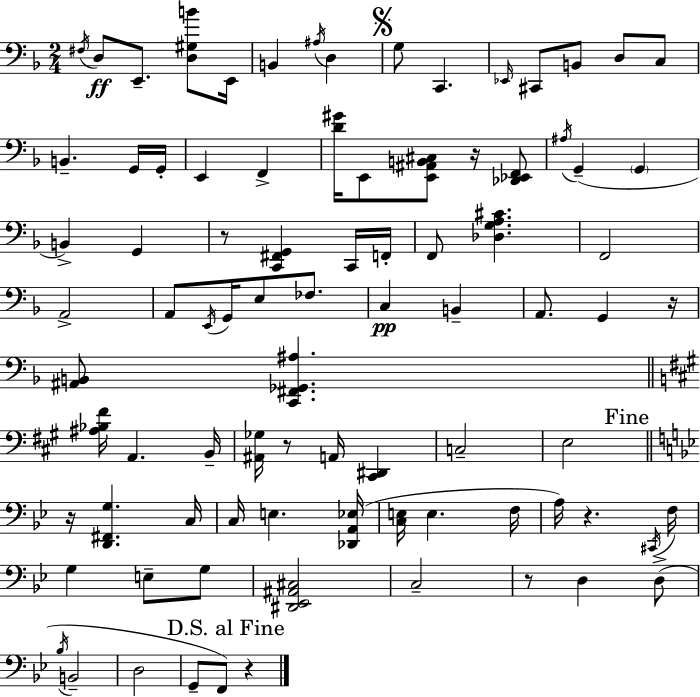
X:1
T:
M:2/4
L:1/8
K:Dm clef=bass
{/^F,/2} !ff!D, !tenuto!E,,3/2 [D,^G,=B] E,,/2 | =B,,2 {/^A,/2} D,2 !segno!| G, C,,3 | {_E,,/2} ^C,, =B,, D, =C, |
!tenuto!=B,,3 G,,/2 .G,,/2 | E,,2 !accent!F,,2 | [D^G]/2 E,, [E,,^A,,=B,,^C,] z/2 [_D,,_E,,F,,] | {/^A,/2} (!tenuto!G,,2 G,,2 |
!accent!=B,,2) G,,2 | z [C,,^F,,G,,]2 C,,/2 .=F,,/2 | F,, [_D,G,A,^C]3 | F,,4 |
!accent!A,,4 | A,, {/E,,/2} G,,/2 E, _F,3/2 | !pp!C,2 !tenuto!=B,,2 | A,,3/2 G,,2 z/2 |
[^A,,=B,,] [C,,^F,,_G,,^A,]3 ||
K:A clef=bass
[^A,_B,F]/2 =A,,3 !tenuto!=B,,/2 | [^A,,_G,]/2 z =A,,/2 [C,,^D,,]2 | !tenuto!=C,4 | E,4 "^Fine"||
K:Gm clef=bass
z/2 [D,,^F,,G,]3 C,/2 | C,/2 =E,3 ([_D,,A,,_E,]/2 | [C,=E,]/2 =E,3 F,/2 | A,/2) z3 {/^C,,/2} F,/2 |
G,2 !tenuto!=E, G, | [^D,,E,,^A,,^C,]4 | !tenuto!C,4 | z D,2 (!accent!D, |
{/B,/2} !tenuto!=B,,4 | D,4 | !tenuto!G,, F,,) z2 "^D.S. al Fine"|]